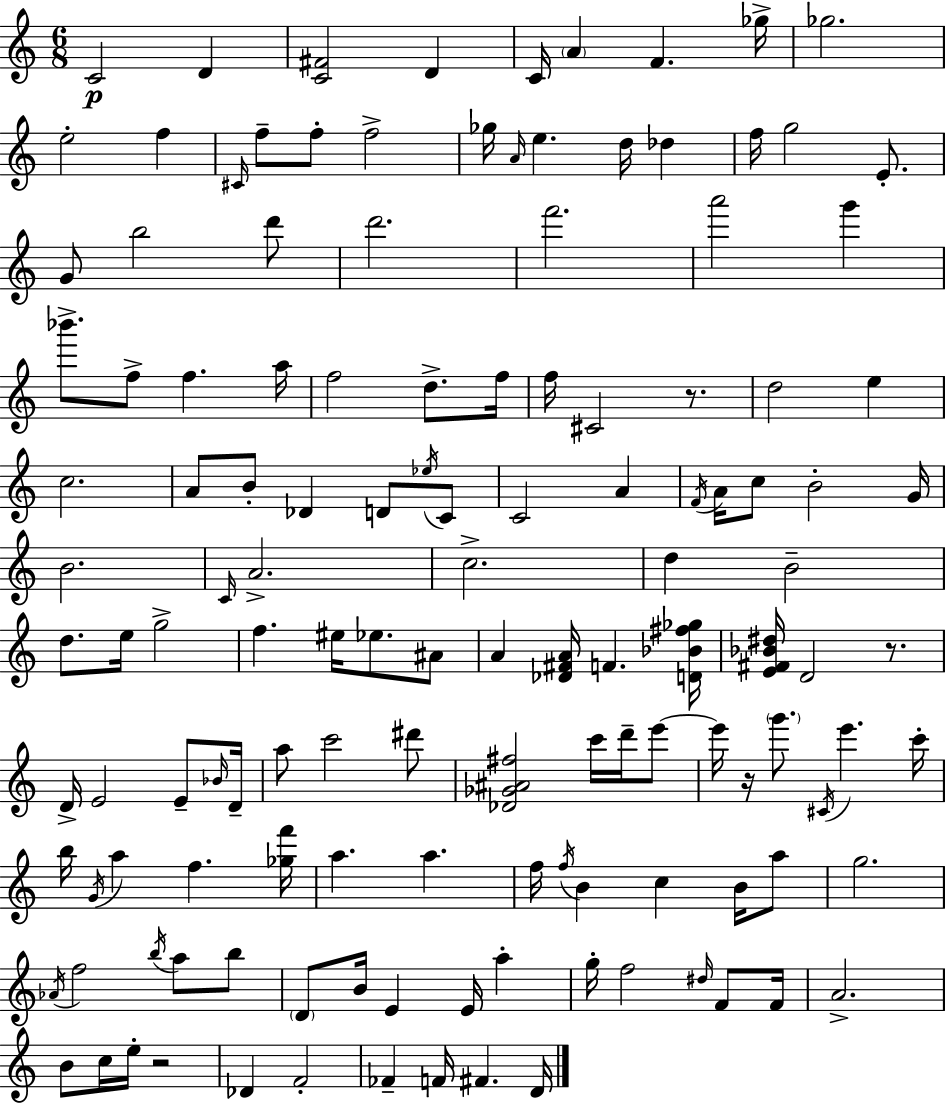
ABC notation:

X:1
T:
M:6/8
L:1/8
K:Am
!p!C4 D2 | [C^F]4 D2 | C/2 A2 F3 !accent!_g/2 | _g6 |
.e4 f2 | {^C/2} !tenuto!f .f !accent!f4 | _g/2 {A/2} e3 d/2 _d2 | f/2 g4 .E3/2 |
G b4 d' | d'6 | f'6 | a'4 g'2 |
!accent!_b'3/2 !accent!f f3 a/2 | f4 !accent!d3/2 f/2 | f/2 ^C4 z3/2 | d4 e2 |
c6 | A .B _D2 =D {/_e/2} C | C4 A2 | {/F/2} A/2 c .B4 G/2 |
B6 | {C/2} !accent!A6 | !accent!c6 | d2 !tenuto!B4 |
d3/2 e/2 !accent!g4 | f3 ^e/2 _e3/2 ^A | A2 [_D^FA]/2 =F3 [=D_B^f_g]/2 | [E^F_B^d]/2 =D4 z3/2 |
!accent!D/2 E4 !tenuto!E {_B/2} !tenuto!D/2 | a c'4 ^d' | [_D_G^A^f]4 c'/2 !tenuto!=d'/2 e'- | e'/2 z/2 g'3/2 {/^C/2} e'3 .=c'/2 |
b/2 {/G/2} a2 f3 [_gf']/2 | a3 a3 | f/2 {/f/2} B2 c2 B/2 a | g6 |
{/_A/2} f4 {/b/2} =a b | D B/2 E2 E/2 .a2 | .g/2 f4 {^d/2} F F/2 | !accent!A6 |
B c/2 .e/2 z4 | _D2 .F4 | !tenuto!_F2 =F/2 ^F3 D/2 |]